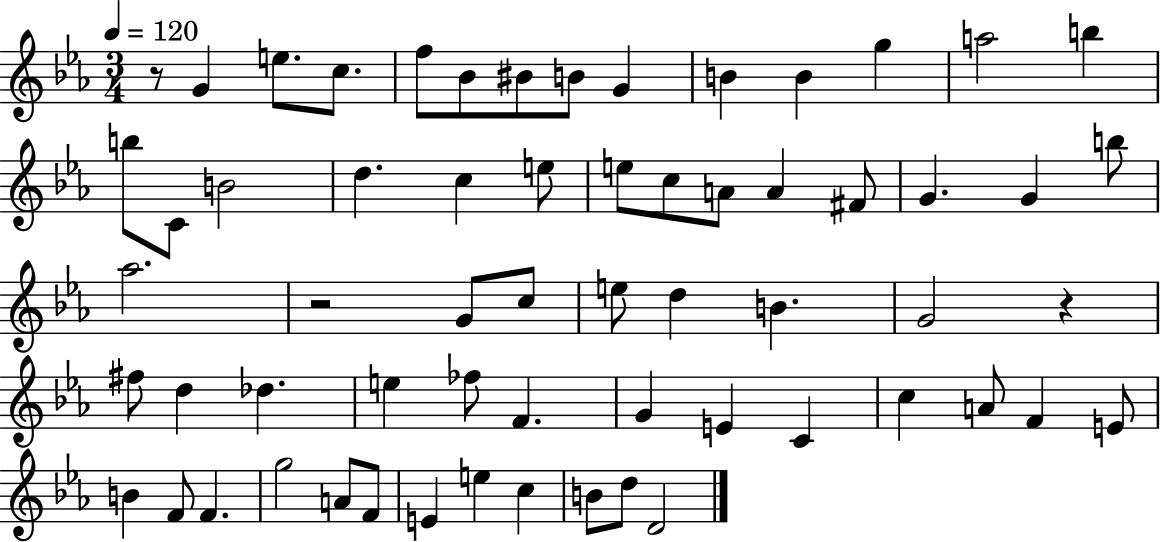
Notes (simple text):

R/e G4/q E5/e. C5/e. F5/e Bb4/e B#4/e B4/e G4/q B4/q B4/q G5/q A5/h B5/q B5/e C4/e B4/h D5/q. C5/q E5/e E5/e C5/e A4/e A4/q F#4/e G4/q. G4/q B5/e Ab5/h. R/h G4/e C5/e E5/e D5/q B4/q. G4/h R/q F#5/e D5/q Db5/q. E5/q Fb5/e F4/q. G4/q E4/q C4/q C5/q A4/e F4/q E4/e B4/q F4/e F4/q. G5/h A4/e F4/e E4/q E5/q C5/q B4/e D5/e D4/h